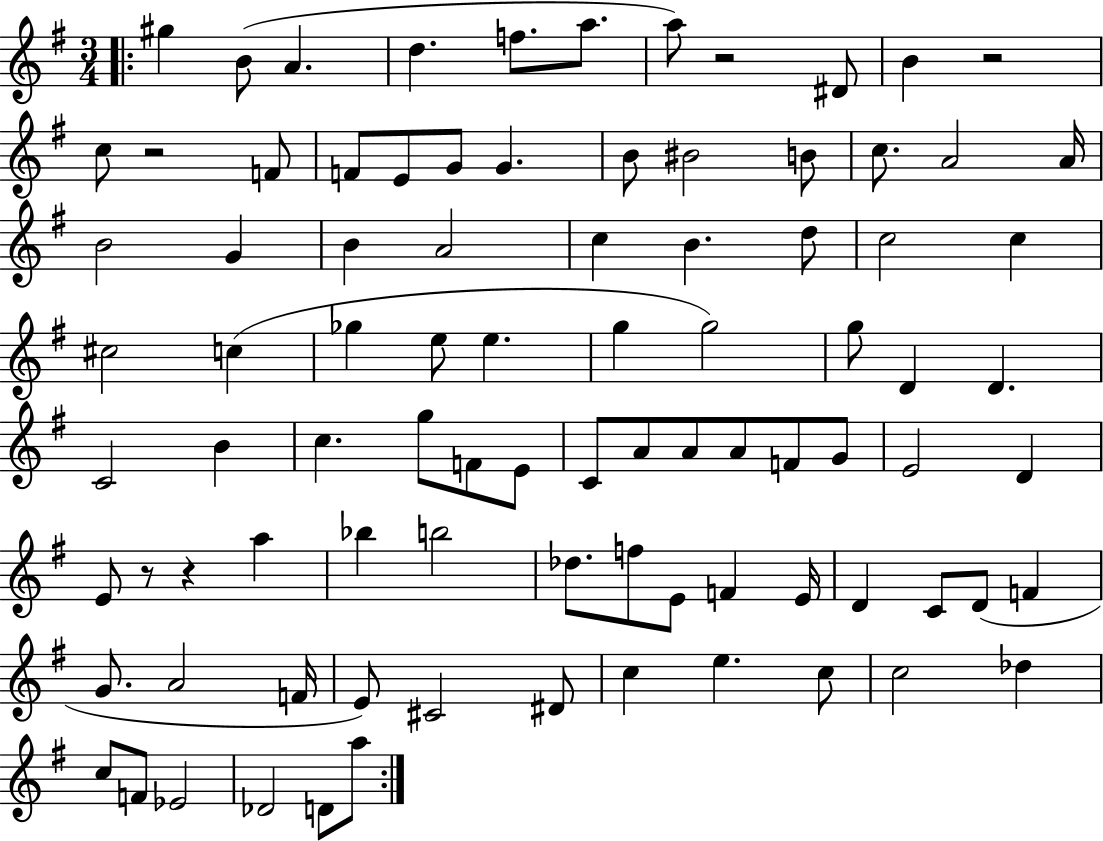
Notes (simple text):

G#5/q B4/e A4/q. D5/q. F5/e. A5/e. A5/e R/h D#4/e B4/q R/h C5/e R/h F4/e F4/e E4/e G4/e G4/q. B4/e B#4/h B4/e C5/e. A4/h A4/s B4/h G4/q B4/q A4/h C5/q B4/q. D5/e C5/h C5/q C#5/h C5/q Gb5/q E5/e E5/q. G5/q G5/h G5/e D4/q D4/q. C4/h B4/q C5/q. G5/e F4/e E4/e C4/e A4/e A4/e A4/e F4/e G4/e E4/h D4/q E4/e R/e R/q A5/q Bb5/q B5/h Db5/e. F5/e E4/e F4/q E4/s D4/q C4/e D4/e F4/q G4/e. A4/h F4/s E4/e C#4/h D#4/e C5/q E5/q. C5/e C5/h Db5/q C5/e F4/e Eb4/h Db4/h D4/e A5/e